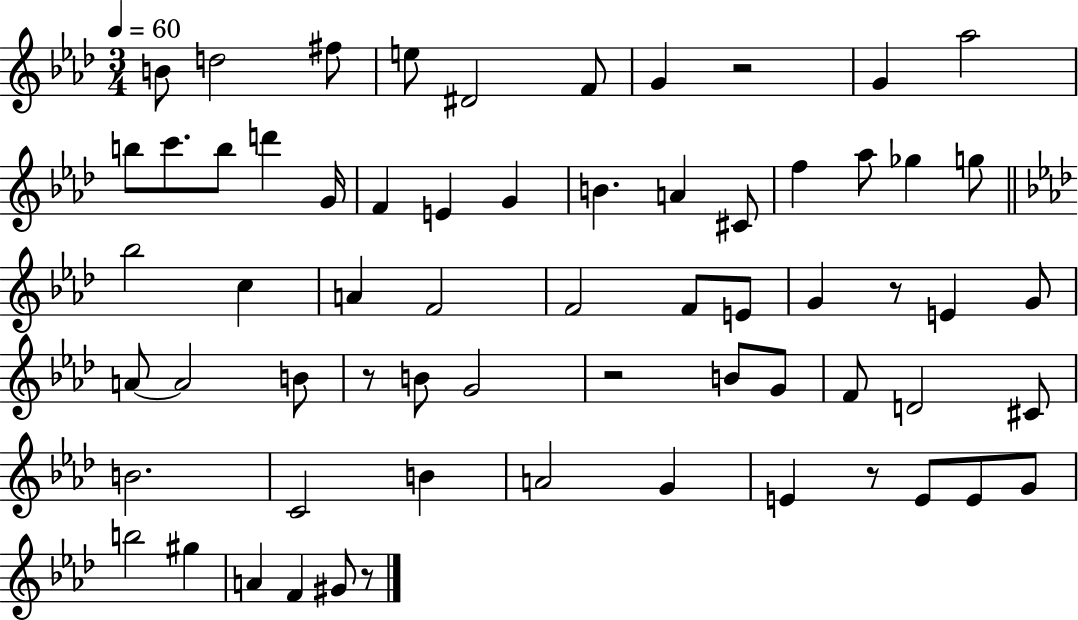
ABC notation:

X:1
T:
M:3/4
L:1/8
Q:1/4=60
K:Ab
=B =d4 ^f | =e ^D4 F | G2 z4 | G2 a4 |
=b c'3/2 =b =d'2 G/2 | F2 =E2 G2 | =B3 =A2 ^C | f2 a _g2 =g ||
K:Ab
b4 c2 | =A2 F4 | F4 F =E | G2 z =E2 G |
=A- =A4 =B | z =B G4 | z4 =B G | F =D4 ^C |
=B6 | C4 =B2 | =A4 G2 | =E2 z =E =E G |
=b4 ^g2 | =A2 F2 ^G z |]